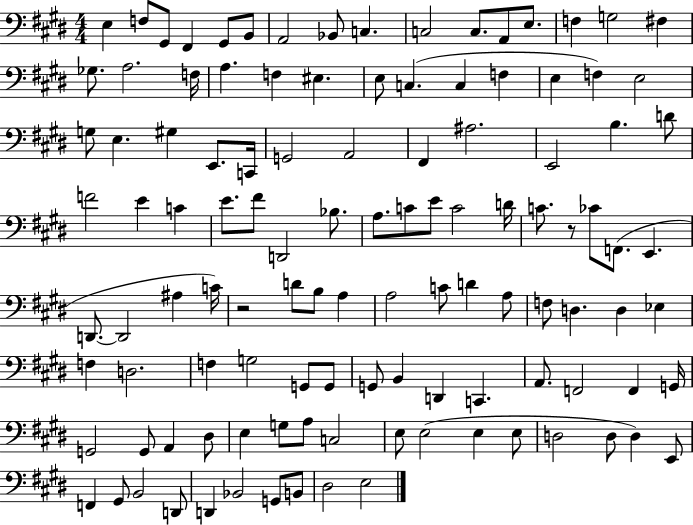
E3/q F3/e G#2/e F#2/q G#2/e B2/e A2/h Bb2/e C3/q. C3/h C3/e. A2/e E3/e. F3/q G3/h F#3/q Gb3/e. A3/h. F3/s A3/q. F3/q E#3/q. E3/e C3/q. C3/q F3/q E3/q F3/q E3/h G3/e E3/q. G#3/q E2/e. C2/s G2/h A2/h F#2/q A#3/h. E2/h B3/q. D4/e F4/h E4/q C4/q E4/e. F#4/e D2/h Bb3/e. A3/e. C4/e E4/e C4/h D4/s C4/e. R/e Cb4/e F2/e. E2/q. D2/e. D2/h A#3/q C4/s R/h D4/e B3/e A3/q A3/h C4/e D4/q A3/e F3/e D3/q. D3/q Eb3/q F3/q D3/h. F3/q G3/h G2/e G2/e G2/e B2/q D2/q C2/q. A2/e. F2/h F2/q G2/s G2/h G2/e A2/q D#3/e E3/q G3/e A3/e C3/h E3/e E3/h E3/q E3/e D3/h D3/e D3/q E2/e F2/q G#2/e B2/h D2/e D2/q Bb2/h G2/e B2/e D#3/h E3/h